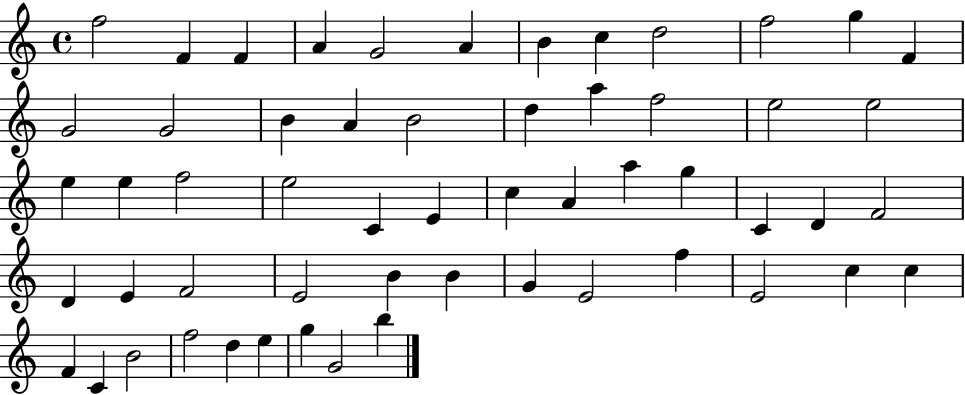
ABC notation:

X:1
T:
M:C
L:1/8
K:C
f4 F2 F2 | A2 G4 A2 | B2 c2 d4 | f4 g2 F2 |
G4 G4 | B2 A2 B4 | d2 a2 f4 | e4 e4 |
e2 e2 f4 | e4 C2 E2 | c2 A2 a2 g2 | C2 D2 F4 |
D2 E2 F4 | E4 B2 B2 | G2 E4 f2 | E4 c2 c2 |
F2 C2 B4 | f4 d2 e2 | g2 G4 b2 |]